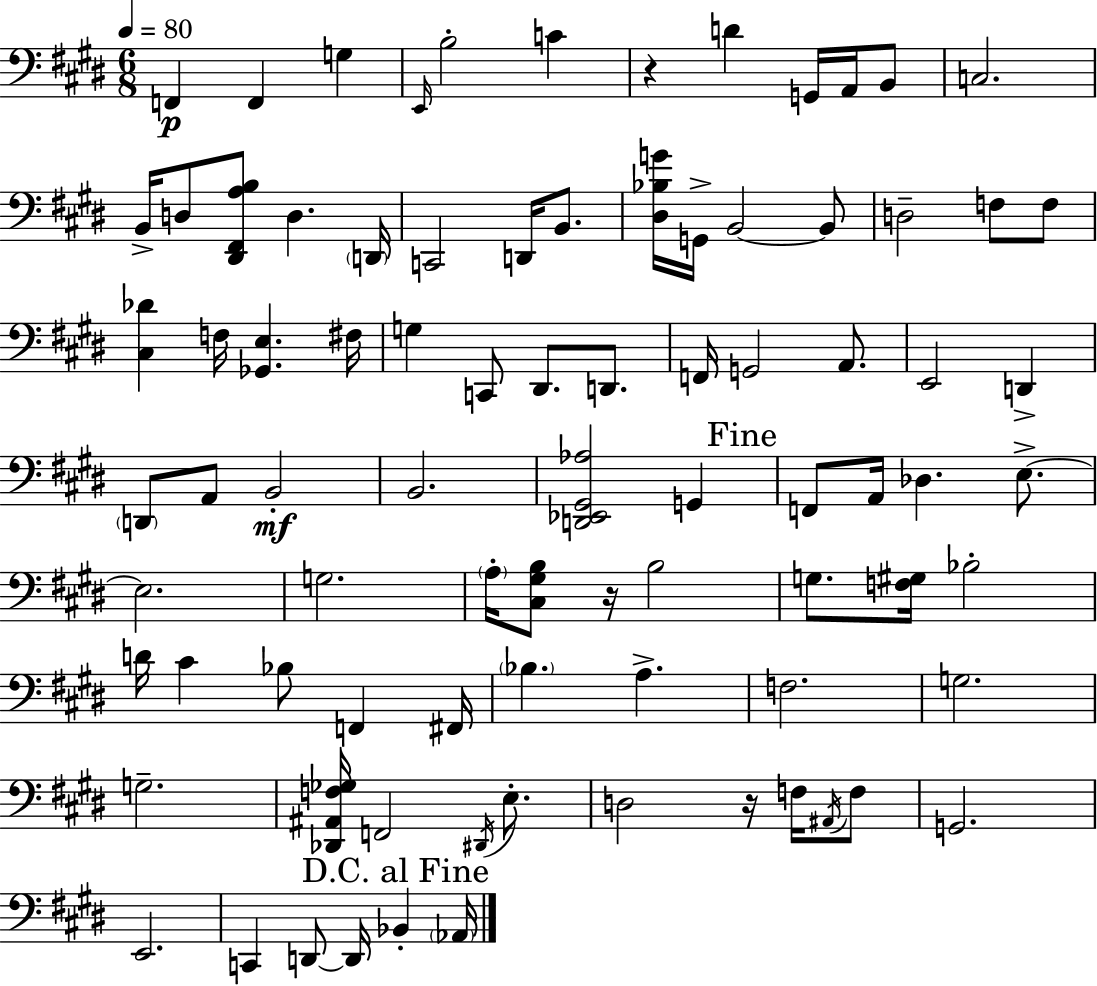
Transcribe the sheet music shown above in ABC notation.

X:1
T:
M:6/8
L:1/8
Q:1/4=80
K:E clef=bass
!p!=F,,2 =F,,2 =G,2 | {E,,/2} .B,4 =C2 | z2 =D2 =G,,/2 A,,/2 B,, | =C,6 |
!accent!B,,/2 =D, [^D,,F,,A,B,] =D,3 =D,,/2 | =C,,4 =D,,/2 B,,3/2 | [D,_B,=G]/2 !accent!=G,,/2 =B,,4- =B,, | !tenuto!=D,4 =F, =F, |
[C,_D]2 =F,/2 [_G,,E,]3 ^F,/2 | =G,2 =C,, D,,3/2 =D,,3/2 | =F,,/2 =G,,4 A,,3/2 | E,,4 !accent!=D,,2 |
=D,, A,, !mf!.B,,4 | B,,6 | [=D,,_E,,G,,_A,]4 =G,,2 "^Fine"| =F,, A,,/2 _D,3 !accent!E,3/2- |
E,6 | =G,6 | .A,/2 [C,G,B,] z/2 B,4 | =G,3/2 [=F,^G,]/2 ._B,4 |
=D/2 C2 _B, =F,,2 ^F,,/2 | _B,3 !accent!A,3 | =F,6 | =G,6 |
!tenuto!=G,6 | [_D,,^A,,=F,_G,]/2 =F,,4 {/^D,,/2} .E,3/2 | =D,4 z/2 =F,/2 {/^A,,/2} =F, | =G,,6 |
E,,6 | =C,,2 =D,,- =D,,/2 ._B,,2 _A,,/2 "^D.C. al Fine"|]